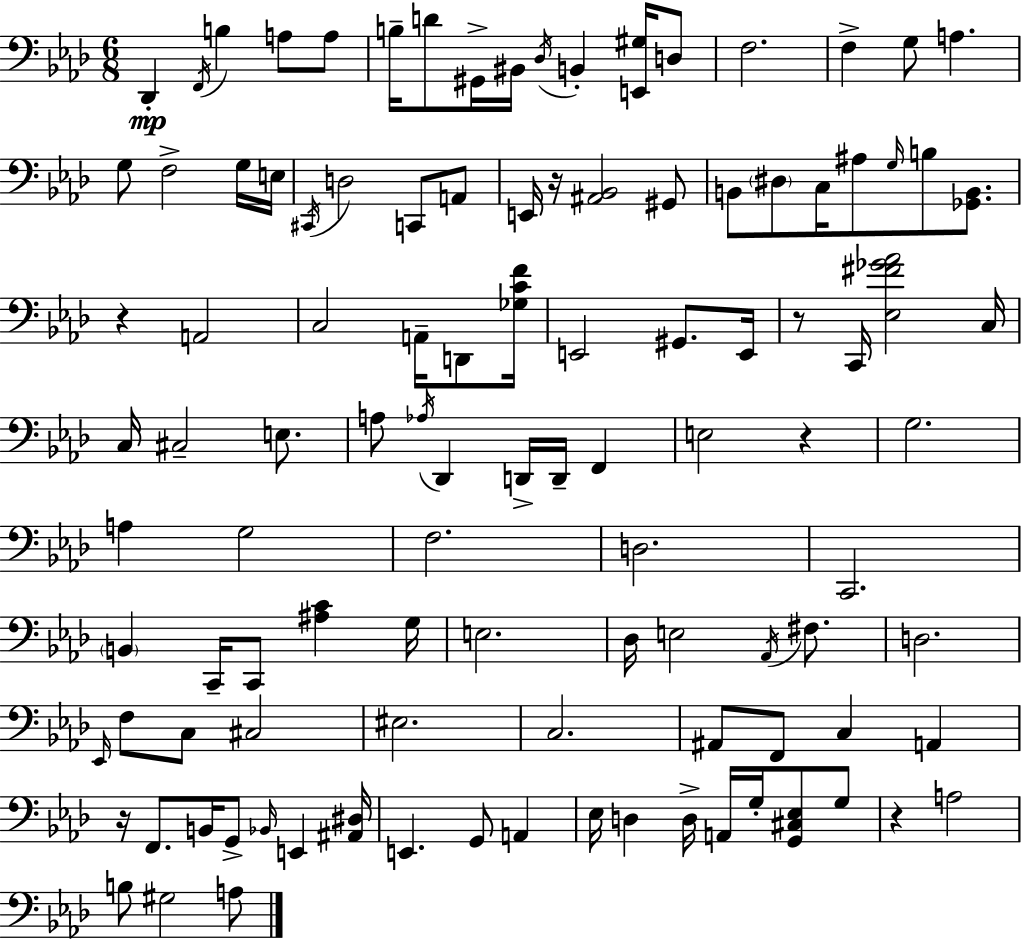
X:1
T:
M:6/8
L:1/8
K:Fm clef=bass
!mp!.D,,2 {/F,,/2} =B,2 =A, =A, | !tenuto!=B,/2 =D !accent!^G,,/2 ^B,,/2 {/_D,/2} .=B,,2 [=E,,^G,]/2 =D, | F,6 | !accent!F,2 G, =A,3 |
G, !accent!F,4 G,/2 =E,/2 | {/^C,,/2} =D,4 =C,, =A,, | =E,,/2 z/2 [^A,,B,,]4 ^G,, | =B,, ^D, C,/2 ^A, {G,/2} =B, [_G,,=B,,]3/2 |
z2 =A,,4 | C,4 !tenuto!=A,,/2 =D,, [_G,CF]/2 | =E,,4 ^G,,3/2 =E,,/2 | z C,,/2 [E,^F_GA]4 C,/2 |
C,/2 !tenuto!^C,4 =E,3/2 | =A, {/_A,/2} D,,2 !accent!=D,,/2 !tenuto!=D,,/2 F,,2 | =E,4 z2 | G,6 |
=A,2 G,4 | F,6 | =D,6 | C,,6 |
=B,,2 !tenuto!C,,/2 C,, [^A,C]2 G,/2 | =E,6 | D,/2 =E,4 {/A,,/2} ^F,3/2 | =D,6 |
{E,,/2} F, C, ^C,4 | ^E,6 | C,6 | ^A,, F,, C,2 =A,,2 |
z/2 F,,3/2 =B,,/2 !accent!G,, {_B,,/2} =E,,2 [^A,,^D,]/2 | =E,,3 G,, =A,,2 | E,/2 =D,2 !accent!=D,/2 =A,,/2 .G,/2 [G,,^C,E,] G, | z2 =A,4 |
=B, ^G,4 =A, |]